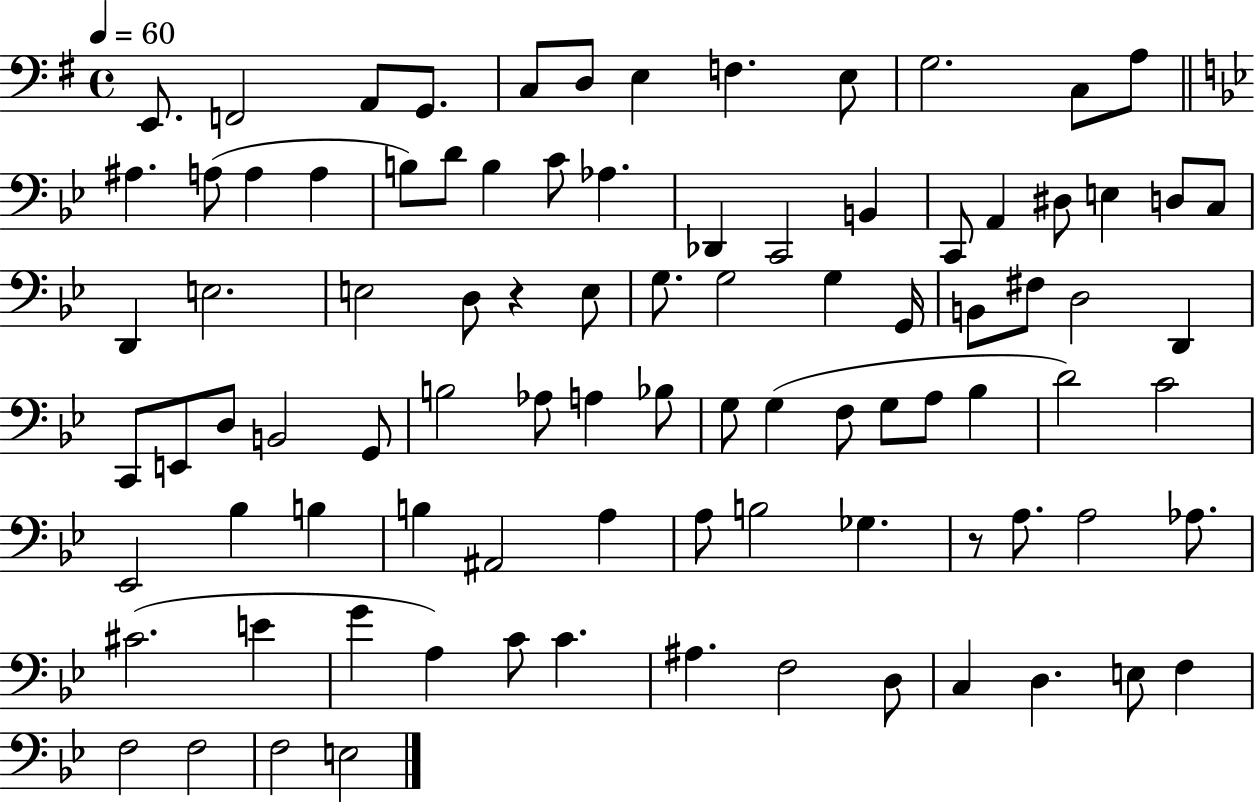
{
  \clef bass
  \time 4/4
  \defaultTimeSignature
  \key g \major
  \tempo 4 = 60
  e,8. f,2 a,8 g,8. | c8 d8 e4 f4. e8 | g2. c8 a8 | \bar "||" \break \key g \minor ais4. a8( a4 a4 | b8) d'8 b4 c'8 aes4. | des,4 c,2 b,4 | c,8 a,4 dis8 e4 d8 c8 | \break d,4 e2. | e2 d8 r4 e8 | g8. g2 g4 g,16 | b,8 fis8 d2 d,4 | \break c,8 e,8 d8 b,2 g,8 | b2 aes8 a4 bes8 | g8 g4( f8 g8 a8 bes4 | d'2) c'2 | \break ees,2 bes4 b4 | b4 ais,2 a4 | a8 b2 ges4. | r8 a8. a2 aes8. | \break cis'2.( e'4 | g'4 a4) c'8 c'4. | ais4. f2 d8 | c4 d4. e8 f4 | \break f2 f2 | f2 e2 | \bar "|."
}